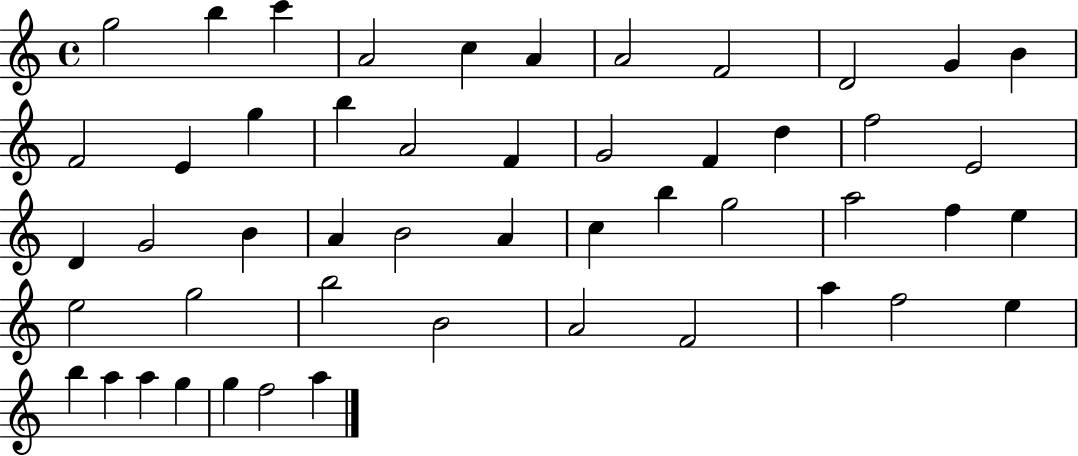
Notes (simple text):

G5/h B5/q C6/q A4/h C5/q A4/q A4/h F4/h D4/h G4/q B4/q F4/h E4/q G5/q B5/q A4/h F4/q G4/h F4/q D5/q F5/h E4/h D4/q G4/h B4/q A4/q B4/h A4/q C5/q B5/q G5/h A5/h F5/q E5/q E5/h G5/h B5/h B4/h A4/h F4/h A5/q F5/h E5/q B5/q A5/q A5/q G5/q G5/q F5/h A5/q